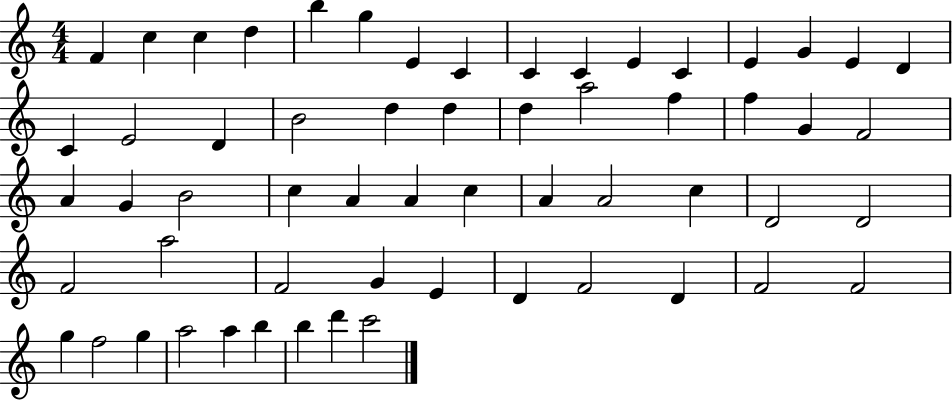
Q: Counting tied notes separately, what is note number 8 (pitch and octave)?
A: C4